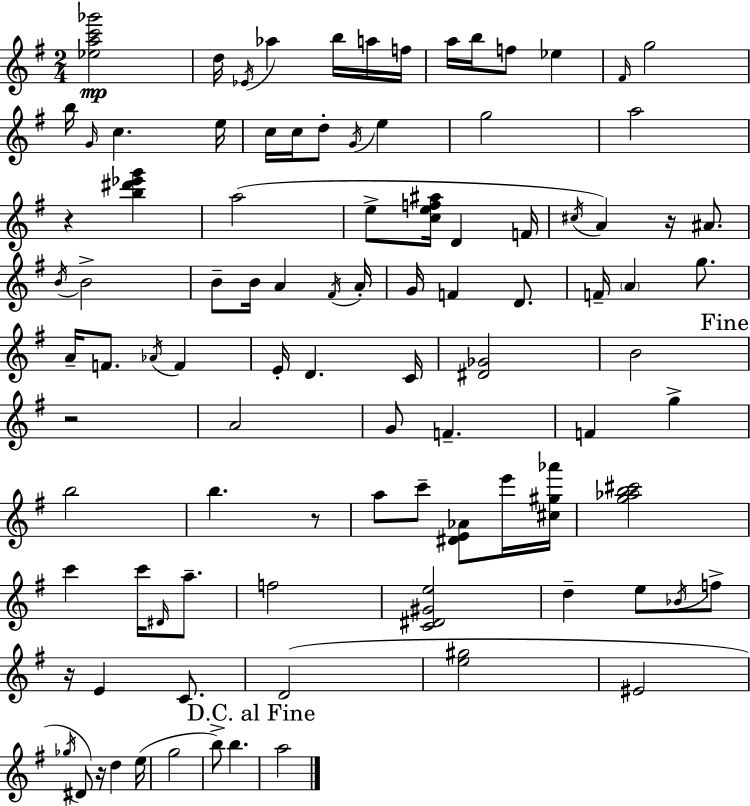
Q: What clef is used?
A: treble